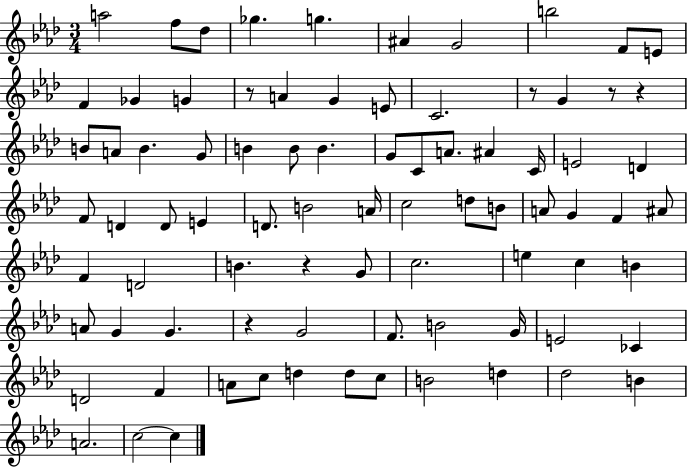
A5/h F5/e Db5/e Gb5/q. G5/q. A#4/q G4/h B5/h F4/e E4/e F4/q Gb4/q G4/q R/e A4/q G4/q E4/e C4/h. R/e G4/q R/e R/q B4/e A4/e B4/q. G4/e B4/q B4/e B4/q. G4/e C4/e A4/e. A#4/q C4/s E4/h D4/q F4/e D4/q D4/e E4/q D4/e. B4/h A4/s C5/h D5/e B4/e A4/e G4/q F4/q A#4/e F4/q D4/h B4/q. R/q G4/e C5/h. E5/q C5/q B4/q A4/e G4/q G4/q. R/q G4/h F4/e. B4/h G4/s E4/h Cb4/q D4/h F4/q A4/e C5/e D5/q D5/e C5/e B4/h D5/q Db5/h B4/q A4/h. C5/h C5/q